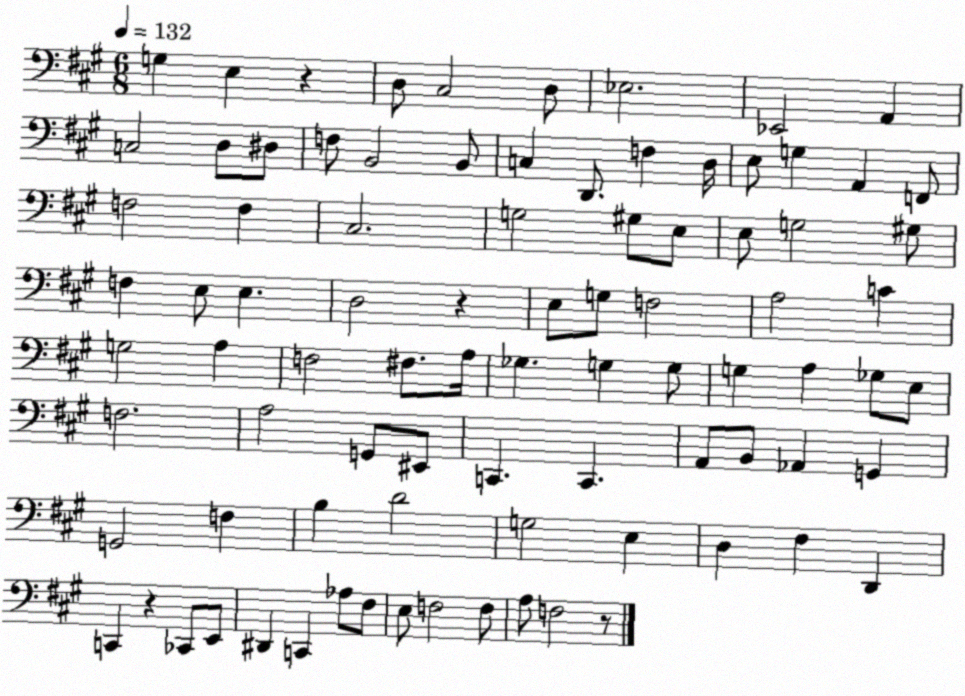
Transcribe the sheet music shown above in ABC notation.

X:1
T:
M:6/8
L:1/8
Q:1/4=132
K:A clef=bass
=G,2 E,2 z2 | D, C,4 D, | _E,6 | _E,,4 A,,2 |
=C,4 D, ^D, | =F, B,,4 B,, | =C,2 D,,3/2 =F,2 D,/2 | E, =G,2 A,,2 =F,, |
=F,4 =F,2 | C,6 | =G,4 ^G, E, | E, =G,4 ^G, |
=F,2 E, E,3 | D,4 z2 | E, =G, =F,4 | A,4 =C2 |
=G,4 A,2 | =F,4 ^F,3/2 A,/2 | _G,3 =G,2 =G, | =G,2 A,2 _G, E, |
=F,6 | A,4 =G,, ^E,, | =C,,3 =C,,3 | A,, B,, _A,,2 =G,,2 |
=G,,4 =F,2 | B,2 D4 | =G,4 E,2 | D,2 F,2 D,,2 |
=C,,2 z2 _C,, E,, | ^D,,2 =C,,2 _A, F, | E, =F,4 =F, | A, =F,4 z |]